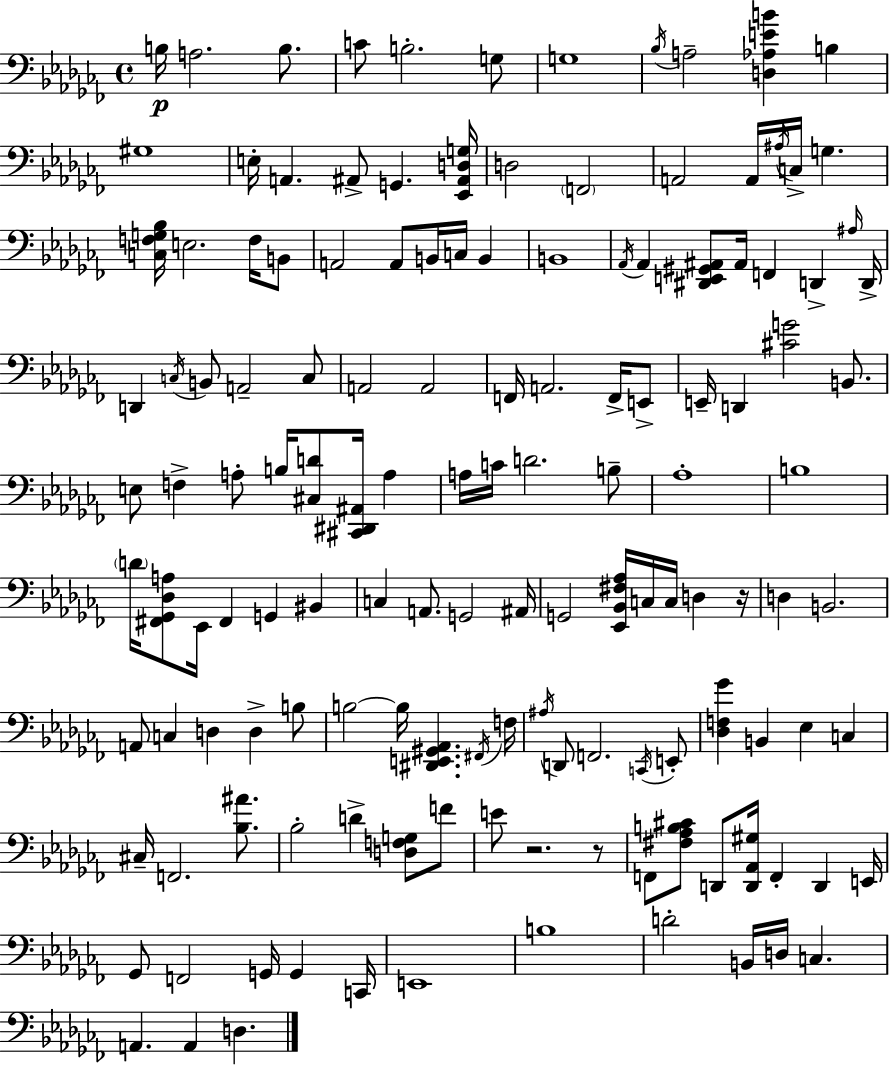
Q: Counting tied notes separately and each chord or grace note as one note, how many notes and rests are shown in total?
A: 138